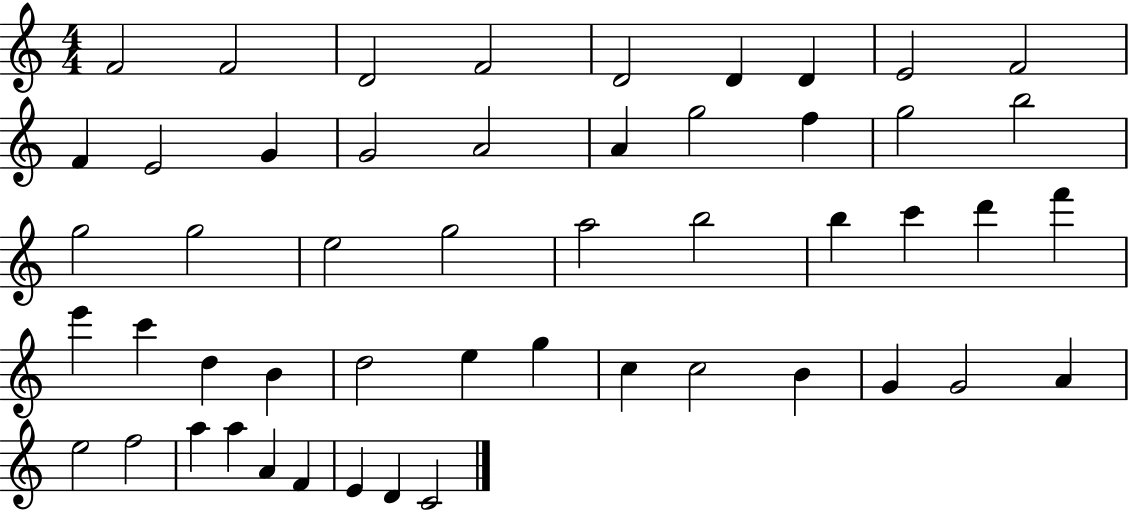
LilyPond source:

{
  \clef treble
  \numericTimeSignature
  \time 4/4
  \key c \major
  f'2 f'2 | d'2 f'2 | d'2 d'4 d'4 | e'2 f'2 | \break f'4 e'2 g'4 | g'2 a'2 | a'4 g''2 f''4 | g''2 b''2 | \break g''2 g''2 | e''2 g''2 | a''2 b''2 | b''4 c'''4 d'''4 f'''4 | \break e'''4 c'''4 d''4 b'4 | d''2 e''4 g''4 | c''4 c''2 b'4 | g'4 g'2 a'4 | \break e''2 f''2 | a''4 a''4 a'4 f'4 | e'4 d'4 c'2 | \bar "|."
}